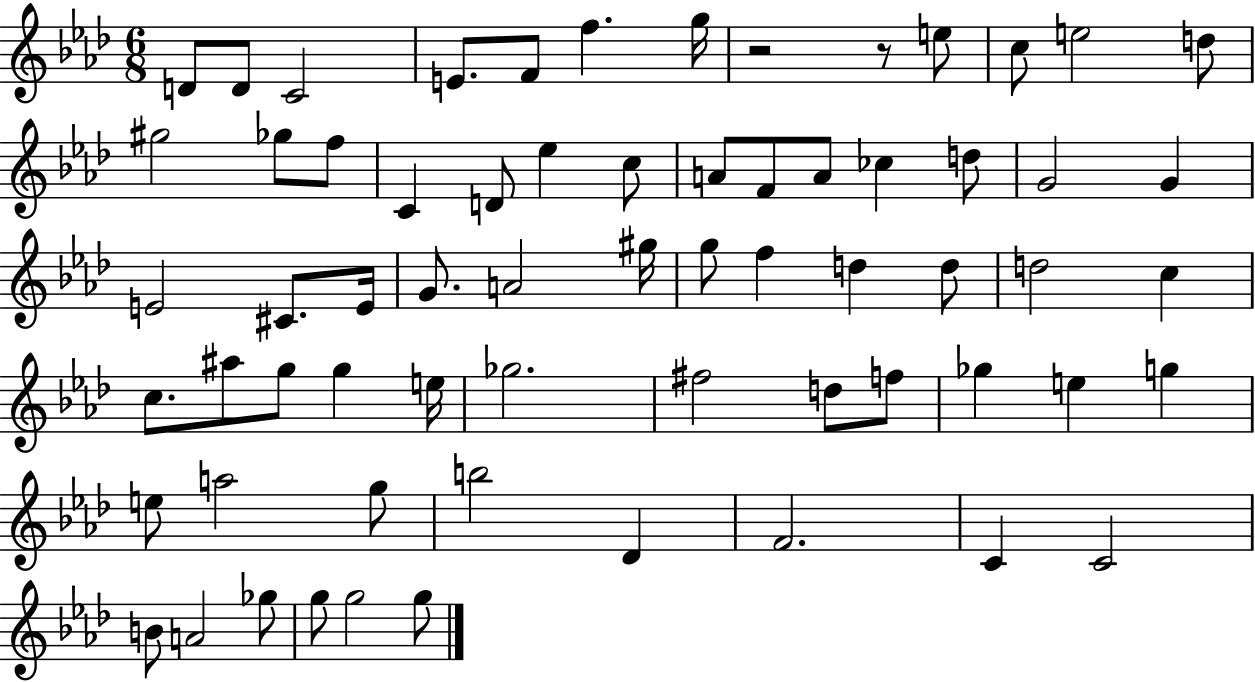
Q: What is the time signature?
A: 6/8